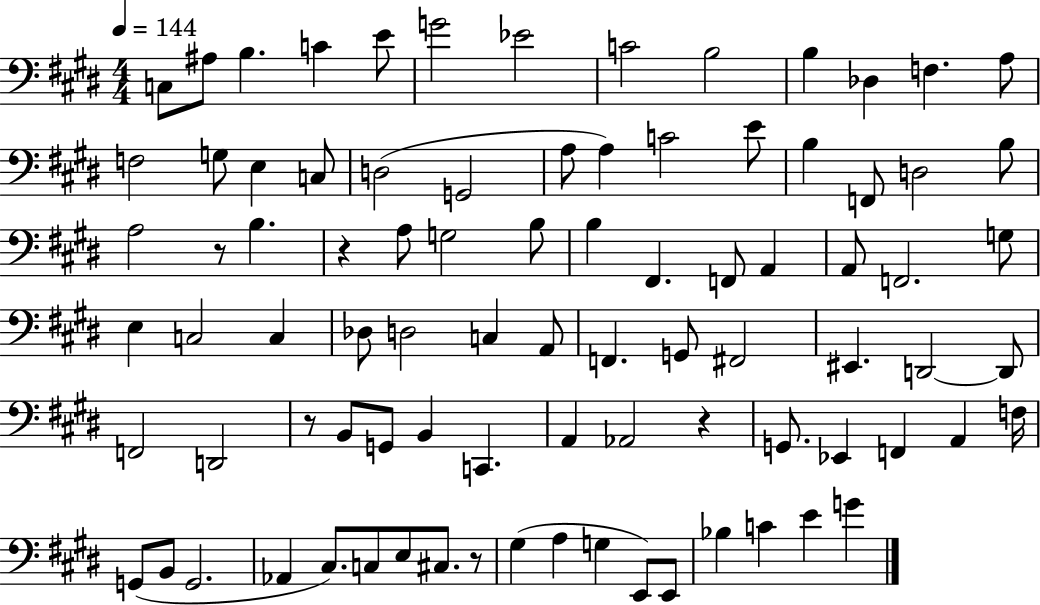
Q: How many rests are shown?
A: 5